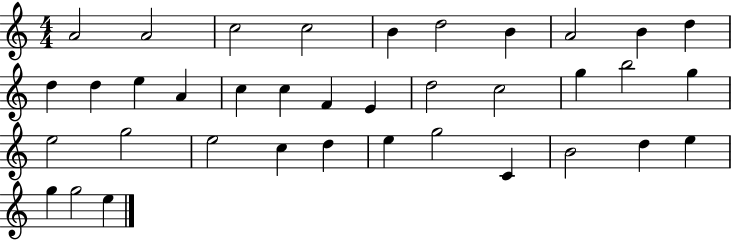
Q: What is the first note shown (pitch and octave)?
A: A4